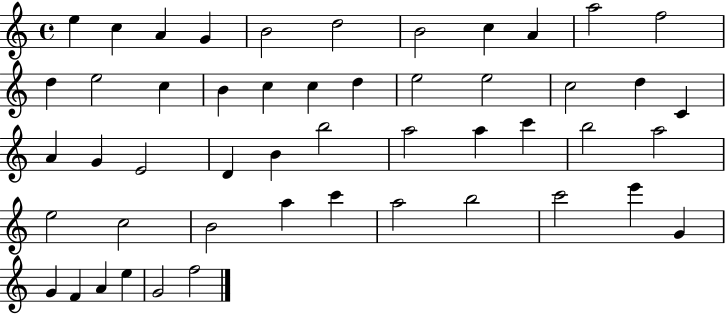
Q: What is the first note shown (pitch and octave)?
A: E5